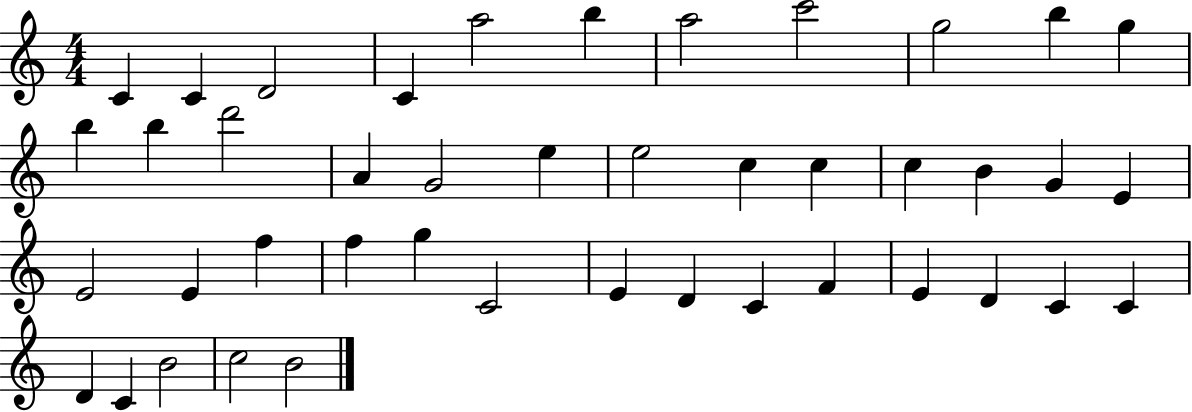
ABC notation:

X:1
T:
M:4/4
L:1/8
K:C
C2 C2 D4 | C2 a4 b2 | a4 c'4 | g4 b2 g2 |
b2 b2 d'4 | A2 G4 e2 | e4 c2 c2 | c2 B2 G2 E2 |
E4 E2 f2 | f2 g2 C4 | E2 D2 C2 F2 | E2 D2 C2 C2 |
D2 C2 B4 | c4 B4 |]